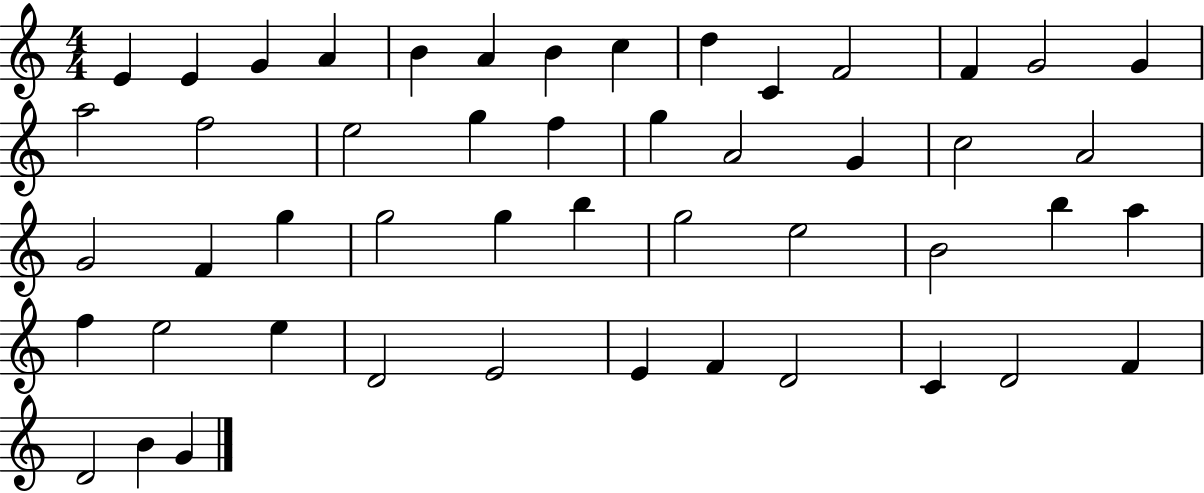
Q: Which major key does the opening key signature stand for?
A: C major